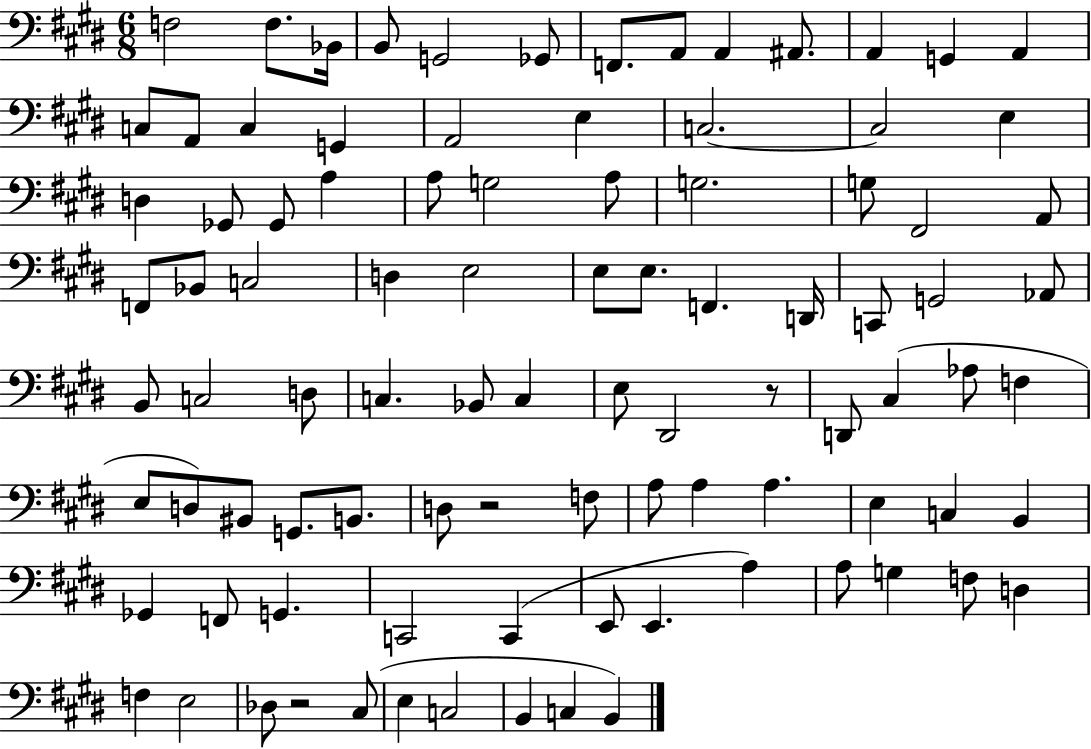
{
  \clef bass
  \numericTimeSignature
  \time 6/8
  \key e \major
  f2 f8. bes,16 | b,8 g,2 ges,8 | f,8. a,8 a,4 ais,8. | a,4 g,4 a,4 | \break c8 a,8 c4 g,4 | a,2 e4 | c2.~ | c2 e4 | \break d4 ges,8 ges,8 a4 | a8 g2 a8 | g2. | g8 fis,2 a,8 | \break f,8 bes,8 c2 | d4 e2 | e8 e8. f,4. d,16 | c,8 g,2 aes,8 | \break b,8 c2 d8 | c4. bes,8 c4 | e8 dis,2 r8 | d,8 cis4( aes8 f4 | \break e8 d8) bis,8 g,8. b,8. | d8 r2 f8 | a8 a4 a4. | e4 c4 b,4 | \break ges,4 f,8 g,4. | c,2 c,4( | e,8 e,4. a4) | a8 g4 f8 d4 | \break f4 e2 | des8 r2 cis8( | e4 c2 | b,4 c4 b,4) | \break \bar "|."
}